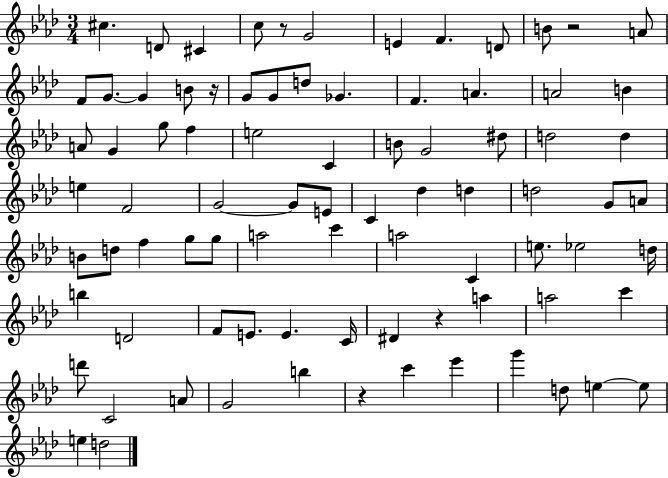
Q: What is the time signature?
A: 3/4